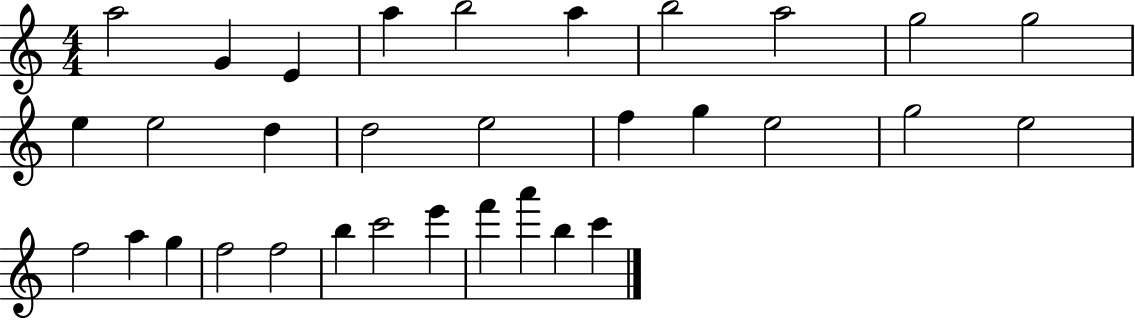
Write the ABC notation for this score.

X:1
T:
M:4/4
L:1/8
K:C
a4 G2 E2 | a2 b4 a2 | b4 a4 | g4 g4 |
e2 e4 d2 | d4 e4 | f2 g2 e4 | g4 e4 |
f4 a2 g2 | f4 f4 | b2 c'4 e'2 | f'2 a'2 b2 c'2 |]